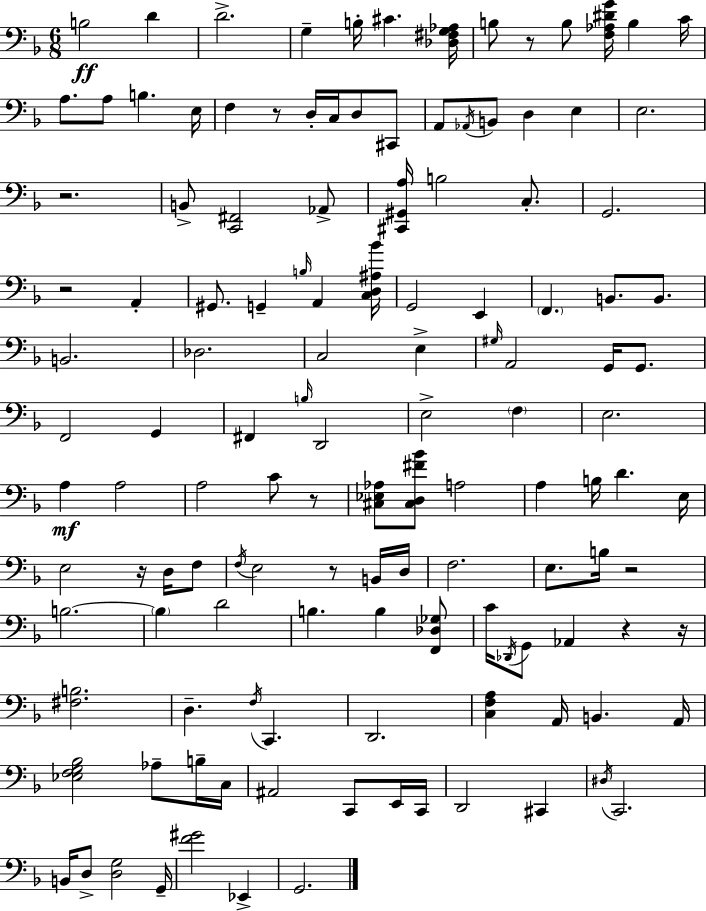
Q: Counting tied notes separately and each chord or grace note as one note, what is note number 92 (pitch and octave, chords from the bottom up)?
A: Ab2